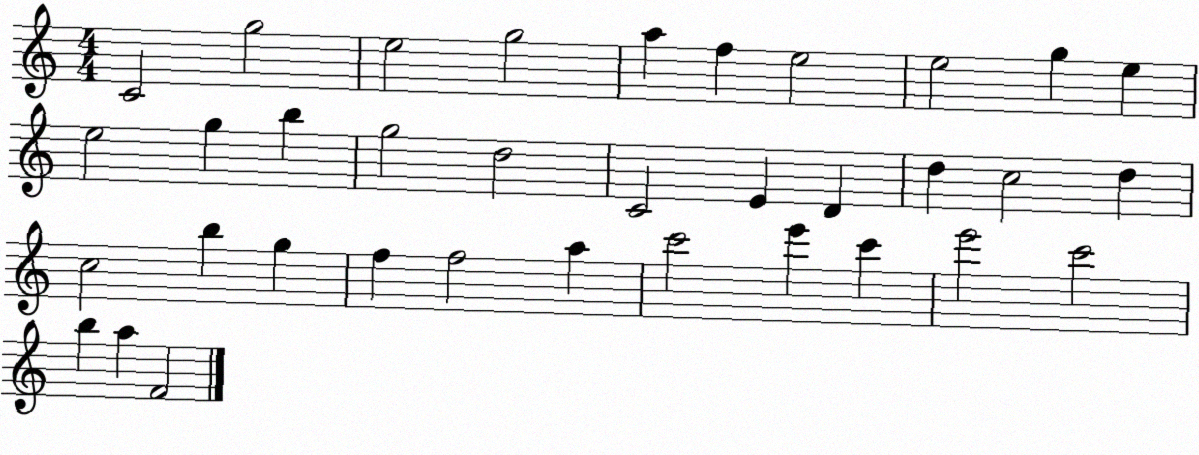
X:1
T:
M:4/4
L:1/8
K:C
C4 g4 | e4 g4 | a2 f2 e4 | e4 g2 e2 |
e4 g2 b2 | g4 d4 | C4 E2 D2 | d2 c4 d2 |
c4 b2 g2 | f2 f4 a2 | c'4 e'2 c'2 | e'4 c'4 |
b2 a2 F4 |]